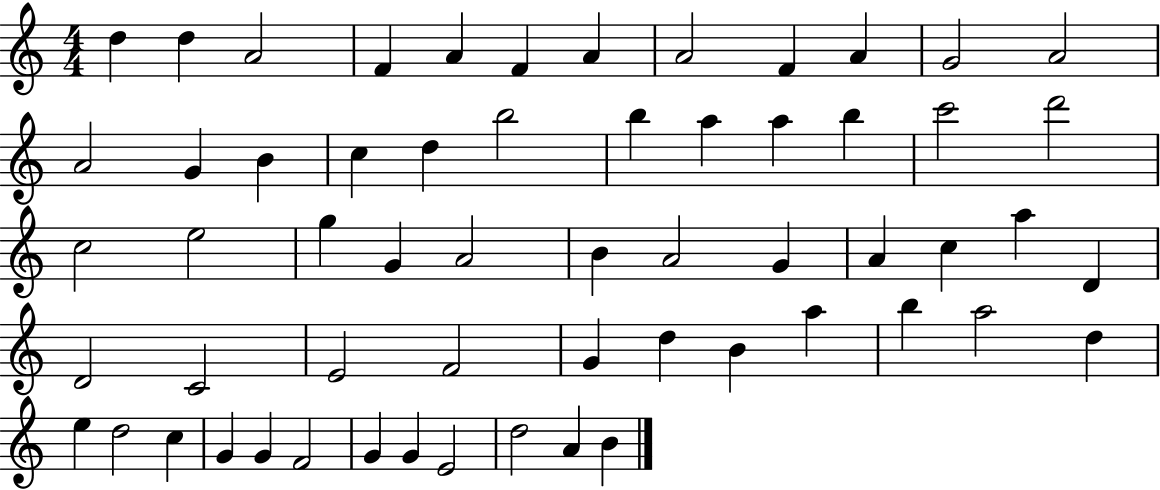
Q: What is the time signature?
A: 4/4